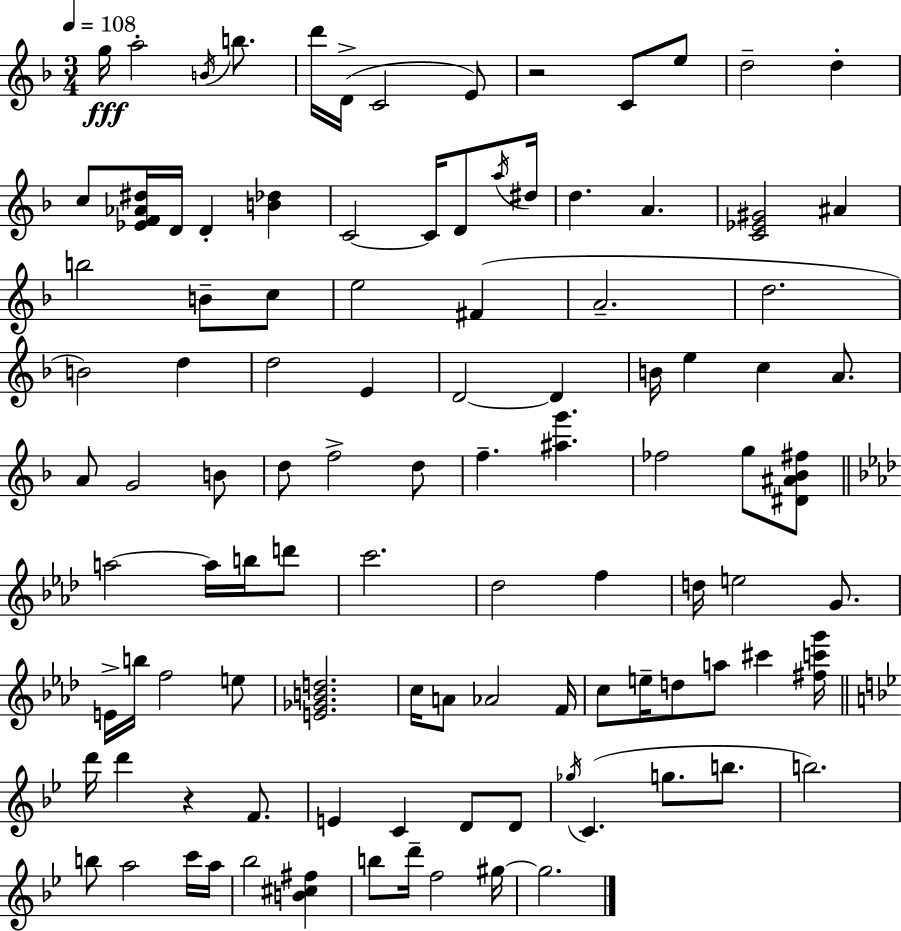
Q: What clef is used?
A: treble